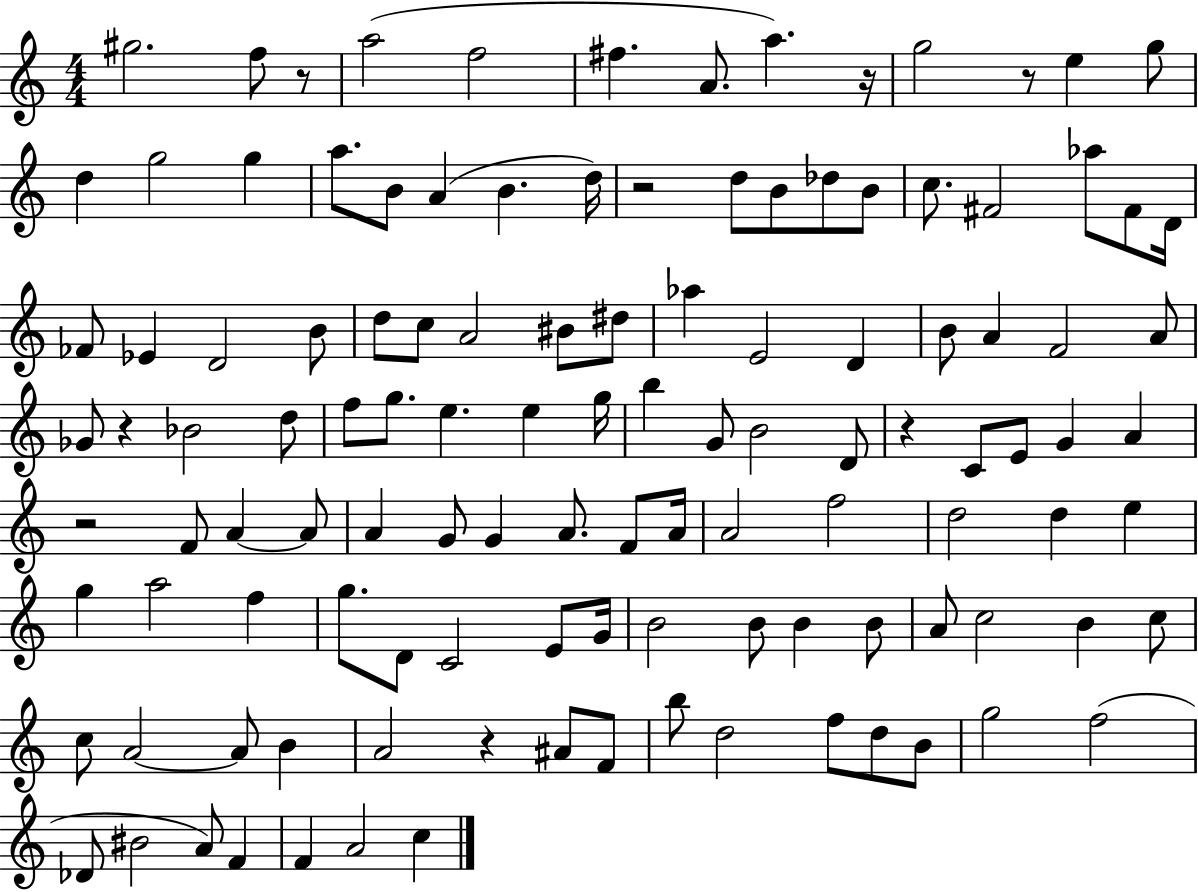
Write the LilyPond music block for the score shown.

{
  \clef treble
  \numericTimeSignature
  \time 4/4
  \key c \major
  gis''2. f''8 r8 | a''2( f''2 | fis''4. a'8. a''4.) r16 | g''2 r8 e''4 g''8 | \break d''4 g''2 g''4 | a''8. b'8 a'4( b'4. d''16) | r2 d''8 b'8 des''8 b'8 | c''8. fis'2 aes''8 fis'8 d'16 | \break fes'8 ees'4 d'2 b'8 | d''8 c''8 a'2 bis'8 dis''8 | aes''4 e'2 d'4 | b'8 a'4 f'2 a'8 | \break ges'8 r4 bes'2 d''8 | f''8 g''8. e''4. e''4 g''16 | b''4 g'8 b'2 d'8 | r4 c'8 e'8 g'4 a'4 | \break r2 f'8 a'4~ a'8 | a'4 g'8 g'4 a'8. f'8 a'16 | a'2 f''2 | d''2 d''4 e''4 | \break g''4 a''2 f''4 | g''8. d'8 c'2 e'8 g'16 | b'2 b'8 b'4 b'8 | a'8 c''2 b'4 c''8 | \break c''8 a'2~ a'8 b'4 | a'2 r4 ais'8 f'8 | b''8 d''2 f''8 d''8 b'8 | g''2 f''2( | \break des'8 bis'2 a'8) f'4 | f'4 a'2 c''4 | \bar "|."
}